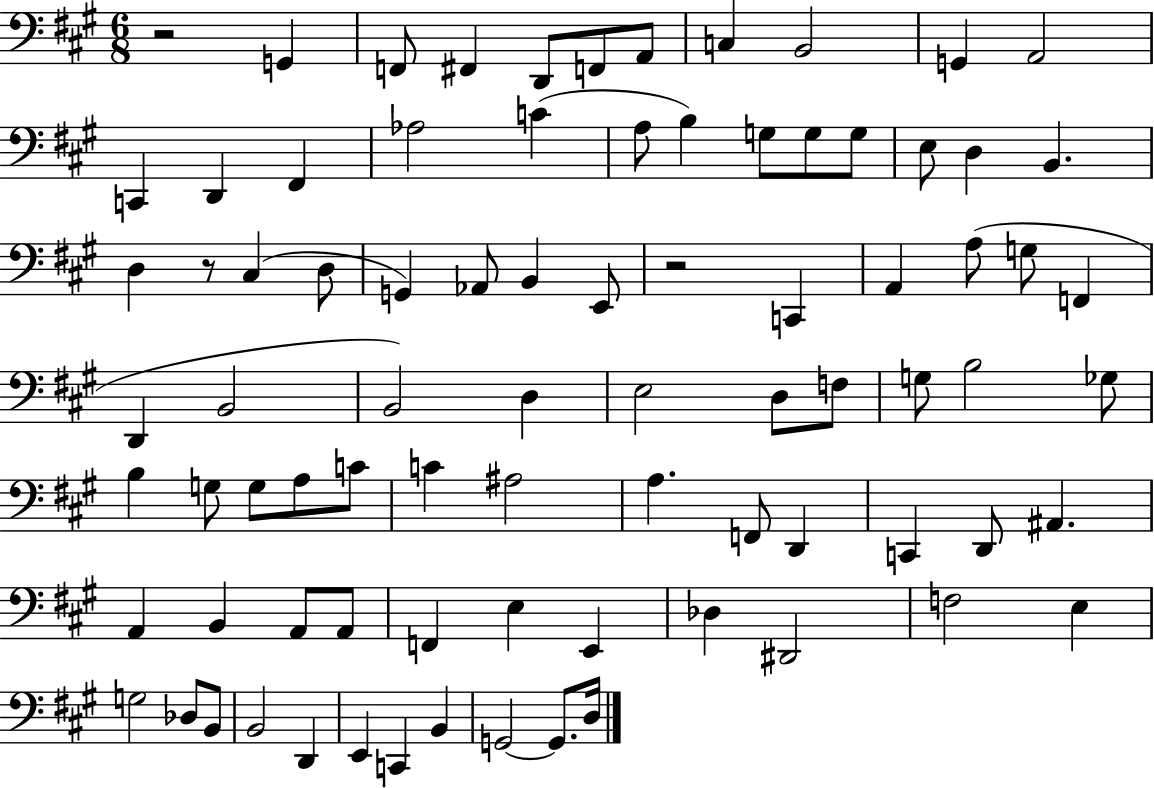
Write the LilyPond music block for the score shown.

{
  \clef bass
  \numericTimeSignature
  \time 6/8
  \key a \major
  r2 g,4 | f,8 fis,4 d,8 f,8 a,8 | c4 b,2 | g,4 a,2 | \break c,4 d,4 fis,4 | aes2 c'4( | a8 b4) g8 g8 g8 | e8 d4 b,4. | \break d4 r8 cis4( d8 | g,4) aes,8 b,4 e,8 | r2 c,4 | a,4 a8( g8 f,4 | \break d,4 b,2 | b,2) d4 | e2 d8 f8 | g8 b2 ges8 | \break b4 g8 g8 a8 c'8 | c'4 ais2 | a4. f,8 d,4 | c,4 d,8 ais,4. | \break a,4 b,4 a,8 a,8 | f,4 e4 e,4 | des4 dis,2 | f2 e4 | \break g2 des8 b,8 | b,2 d,4 | e,4 c,4 b,4 | g,2~ g,8. d16 | \break \bar "|."
}